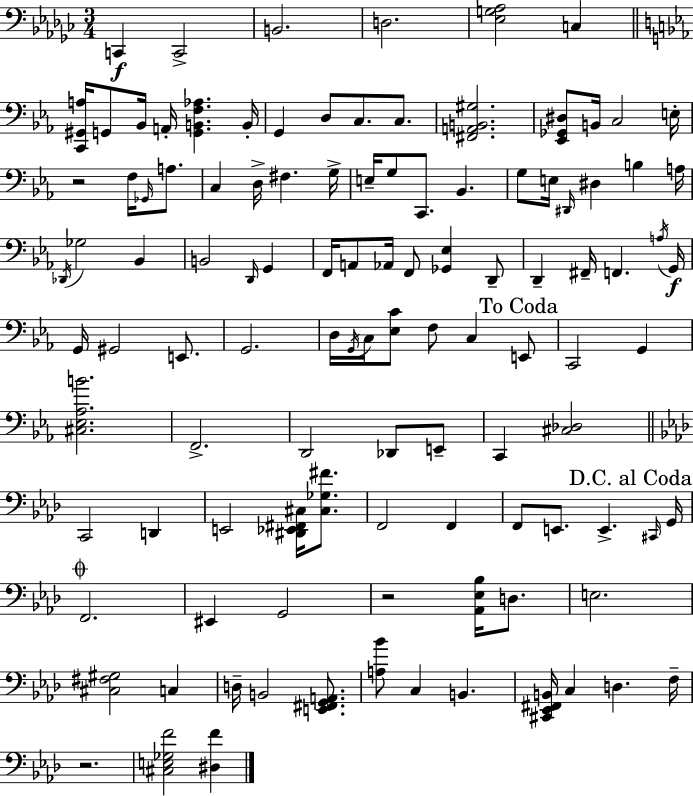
X:1
T:
M:3/4
L:1/8
K:Ebm clef=bass
!f!=C,,2 !accent!=C,,4 | =B,,6 | =D,6 | [E,=G,A,]4 =C,2 ||
K:Eb clef=bass
[C,,^G,,=A,]/2 =G,, B,,/2 .=A,,/2 [=G,,=B,,F,_A,]3 .=B,,/2 | G,,2 D, C,3/2 C,3/2 | [^F,,=A,,=B,,^G,]6 | [E,,_G,,^D,] =B,,/2 C,4 .=E,/2 |
z4 F,/2 {_G,,/2} =A,3/2 | C,2 !accent!D,/2 ^F,3 !accent!G,/2 | !tenuto!=E,/2 G, C,,3/2 B,,3 | G, =E,/2 {^D,,/2} ^D,2 =B,2 =A,/2 |
{/_D,,/2} _G,4 B,,2 | =B,,4 {D,,/2} G,,2 | F,,/2 =A,, _A,,/2 F,, [_G,,E,]2 !tenuto!D,, | !tenuto!D,,2 !tenuto!^F,,/2 =F,,3 {/=A,/2} !f!G,,/2 |
G,,/2 ^G,,4 =E,,3/2 | G,,6 | D,/2 {/G,,/2} C,/2 [E,C] F, C,2 =E,, "^To Coda"| C,,4 G,,2 |
[^C,E,A,=B]6 | !accent!F,,6 | D,,4 _D,, !tenuto!=E,, | C,,2 [^C,_D,]4 ||
K:Ab clef=bass
C,,4 =D,,2 | =E,,4 [^D,,_E,,^F,,^C,]/2 [^C,_G,^F]3/2 | F,,4 F,,2 | F,, =E,,3/2 !accent!=E,,3 {^C,,/2} G,,/2 "^D.C. al Coda"|
!coda!F,,6 | ^E,,2 G,,4 | z4 [A,,E,B,]/2 =D,3/2 | =E,6 |
[^C,^F,^G,]4 =C,2 | !tenuto!=D,/2 =B,,4 [=E,,^F,,G,,=A,,]3/2 | [=A,B] C,2 =B,,3 | [^C,,E,,^F,,=B,,]/2 =C,2 =D,3 !tenuto!=F,/2 |
z6 | [^C,=E,_G,F]4 [^D,F]2 |]